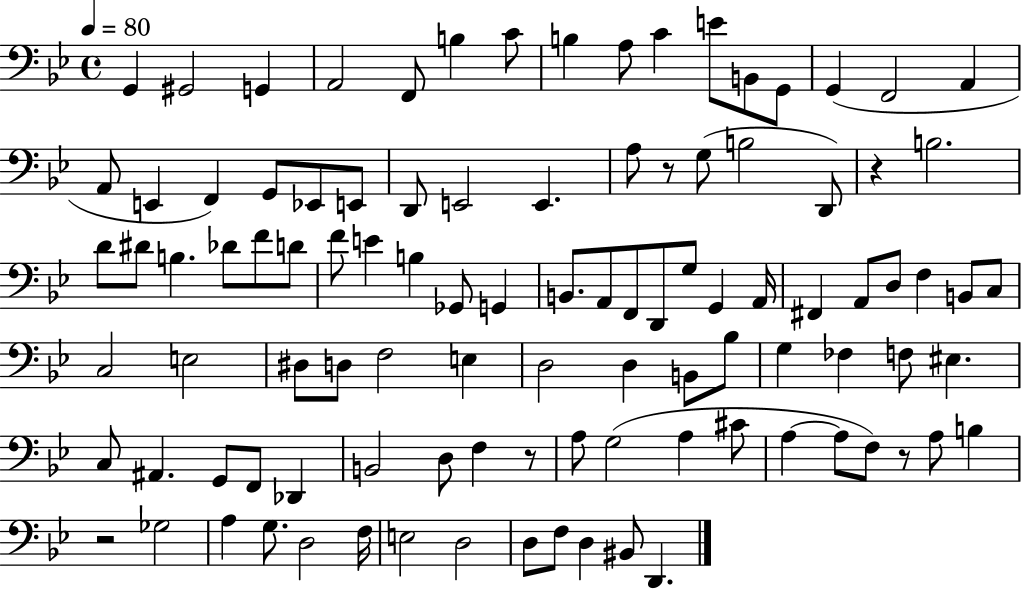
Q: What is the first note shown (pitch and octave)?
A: G2